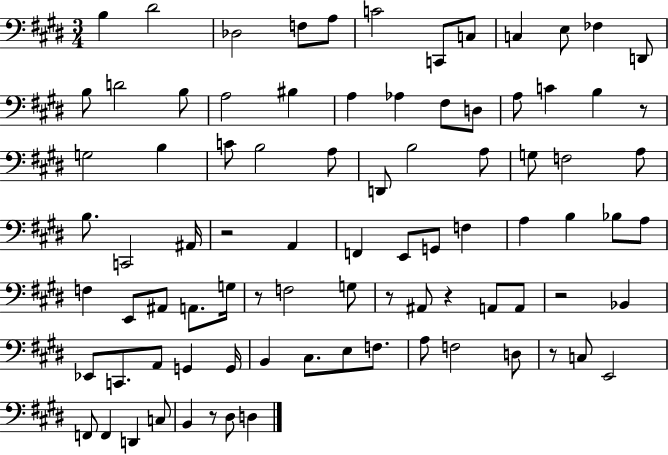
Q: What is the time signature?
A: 3/4